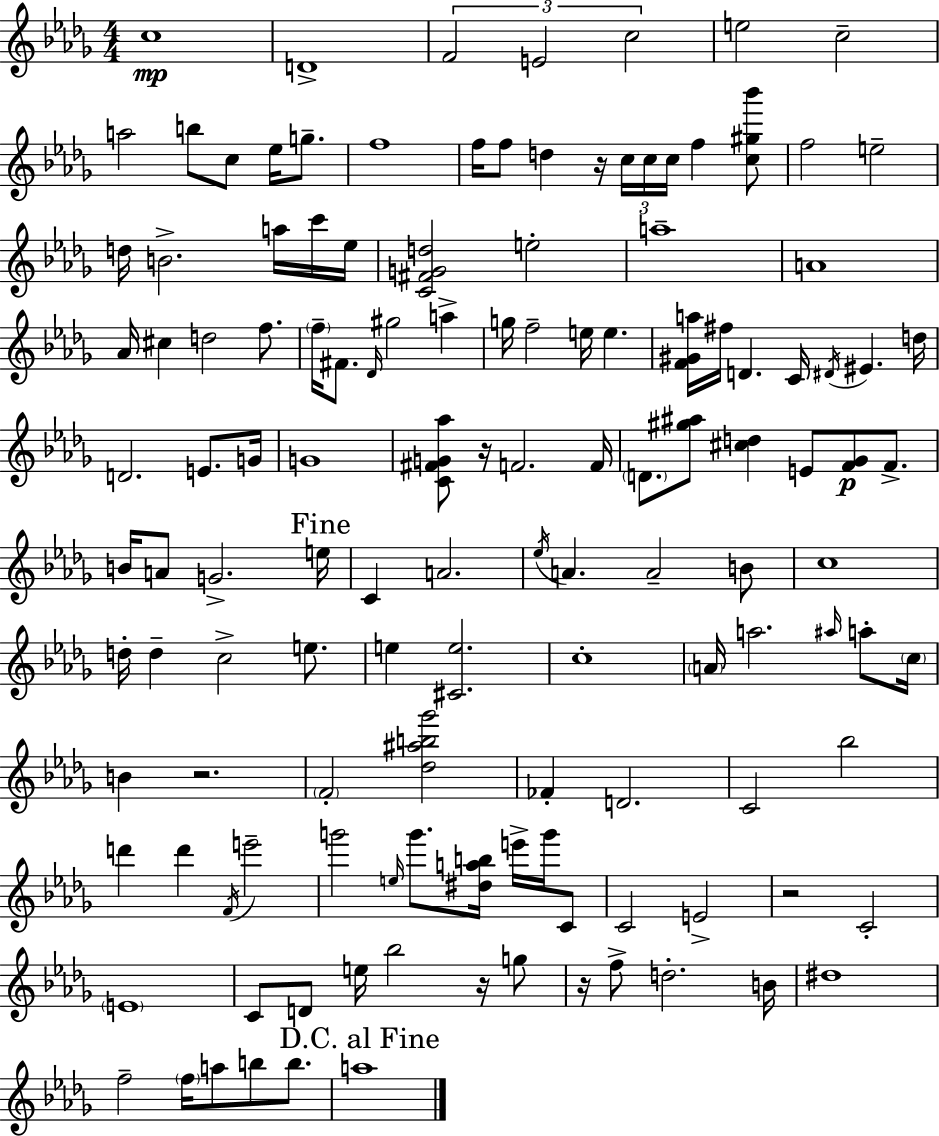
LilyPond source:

{
  \clef treble
  \numericTimeSignature
  \time 4/4
  \key bes \minor
  c''1\mp | d'1-> | \tuplet 3/2 { f'2 e'2 c''2 } | e''2 c''2-- | \break a''2 b''8 c''8 ees''16 g''8.-- | f''1 | f''16 f''8 d''4 r16 \tuplet 3/2 { c''16 c''16 c''16 } f''4 <c'' gis'' bes'''>8 | f''2 e''2-- | \break d''16 b'2.-> a''16 c'''16 ees''16 | <c' fis' g' d''>2 e''2-. | a''1-- | a'1 | \break aes'16 cis''4 d''2 f''8. | \parenthesize f''16-- fis'8. \grace { des'16 } gis''2 a''4-> | g''16 f''2-- e''16 e''4. | <f' gis' a''>16 fis''16 d'4. c'16 \acciaccatura { dis'16 } eis'4. d''16 | \break d'2. e'8. g'16 | g'1 | <c' fis' g' aes''>8 r16 f'2. f'16 | \parenthesize d'8. <gis'' ais''>8 <cis'' d''>4 e'8 <f' ges'>8\p f'8.-> | \break b'16 a'8 g'2.-> e''16 | \once \override Score.RehearsalMark.break-visibility = #begin-of-line-invisible \once \override Score.RehearsalMark.self-alignment-X = #RIGHT \mark "Fine" c'4 a'2. | \acciaccatura { ees''16 } a'4. a'2-- b'8 | c''1 | \break d''16-. d''4-- c''2-> e''8. | e''4 <cis' e''>2. | c''1-. | \parenthesize a'16 a''2. \grace { ais''16 } a''8-. \parenthesize c''16 | \break b'4 r2. | \parenthesize f'2-. <des'' ais'' b'' ges'''>2 | fes'4-. d'2. | c'2 bes''2 | \break d'''4 d'''4 \acciaccatura { f'16 } e'''2-- | g'''2 \grace { e''16 } g'''8. <dis'' a'' b''>16 e'''16-> g'''16 c'8 | c'2 e'2-> | r2 c'2-. | \break \parenthesize e'1 | c'8 d'8 e''16 bes''2 r16 g''8 | r16 f''8-> d''2.-. b'16 | dis''1 | \break f''2-- \parenthesize f''16 a''8 b''8 b''8. | a''1 | \once \override Score.RehearsalMark.break-visibility = #begin-of-line-invisible \once \override Score.RehearsalMark.self-alignment-X = #RIGHT \mark "D.C. al Fine" \bar "|."
}